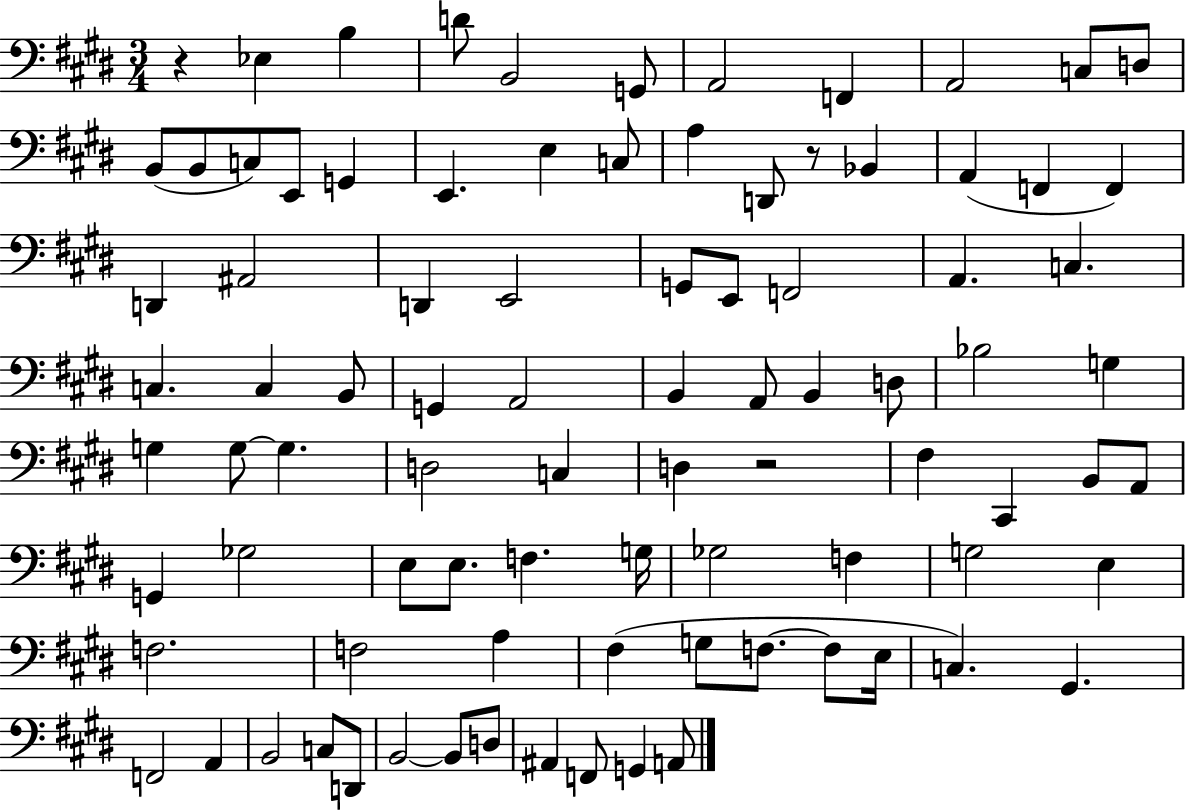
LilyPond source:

{
  \clef bass
  \numericTimeSignature
  \time 3/4
  \key e \major
  r4 ees4 b4 | d'8 b,2 g,8 | a,2 f,4 | a,2 c8 d8 | \break b,8( b,8 c8) e,8 g,4 | e,4. e4 c8 | a4 d,8 r8 bes,4 | a,4( f,4 f,4) | \break d,4 ais,2 | d,4 e,2 | g,8 e,8 f,2 | a,4. c4. | \break c4. c4 b,8 | g,4 a,2 | b,4 a,8 b,4 d8 | bes2 g4 | \break g4 g8~ g4. | d2 c4 | d4 r2 | fis4 cis,4 b,8 a,8 | \break g,4 ges2 | e8 e8. f4. g16 | ges2 f4 | g2 e4 | \break f2. | f2 a4 | fis4( g8 f8.~ f8 e16 | c4.) gis,4. | \break f,2 a,4 | b,2 c8 d,8 | b,2~ b,8 d8 | ais,4 f,8 g,4 a,8 | \break \bar "|."
}